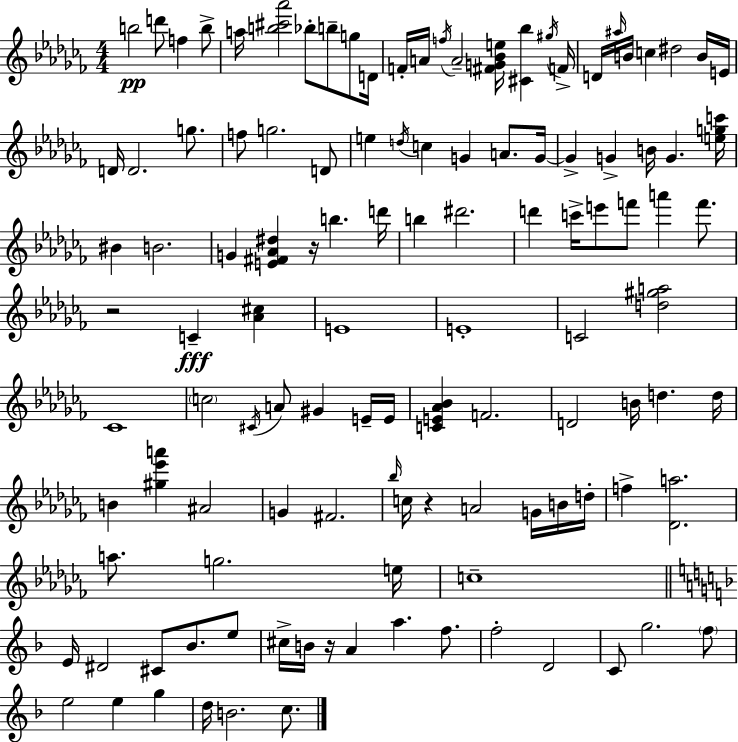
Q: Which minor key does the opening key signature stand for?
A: Ab minor